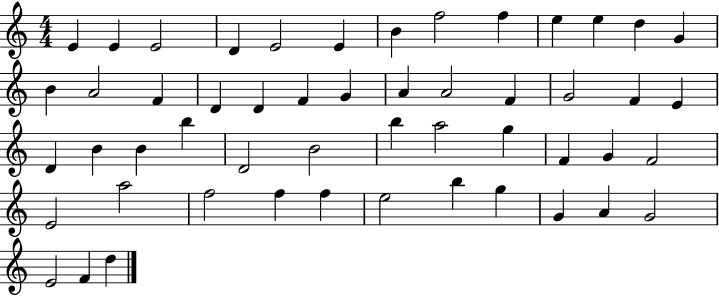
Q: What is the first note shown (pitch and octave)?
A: E4